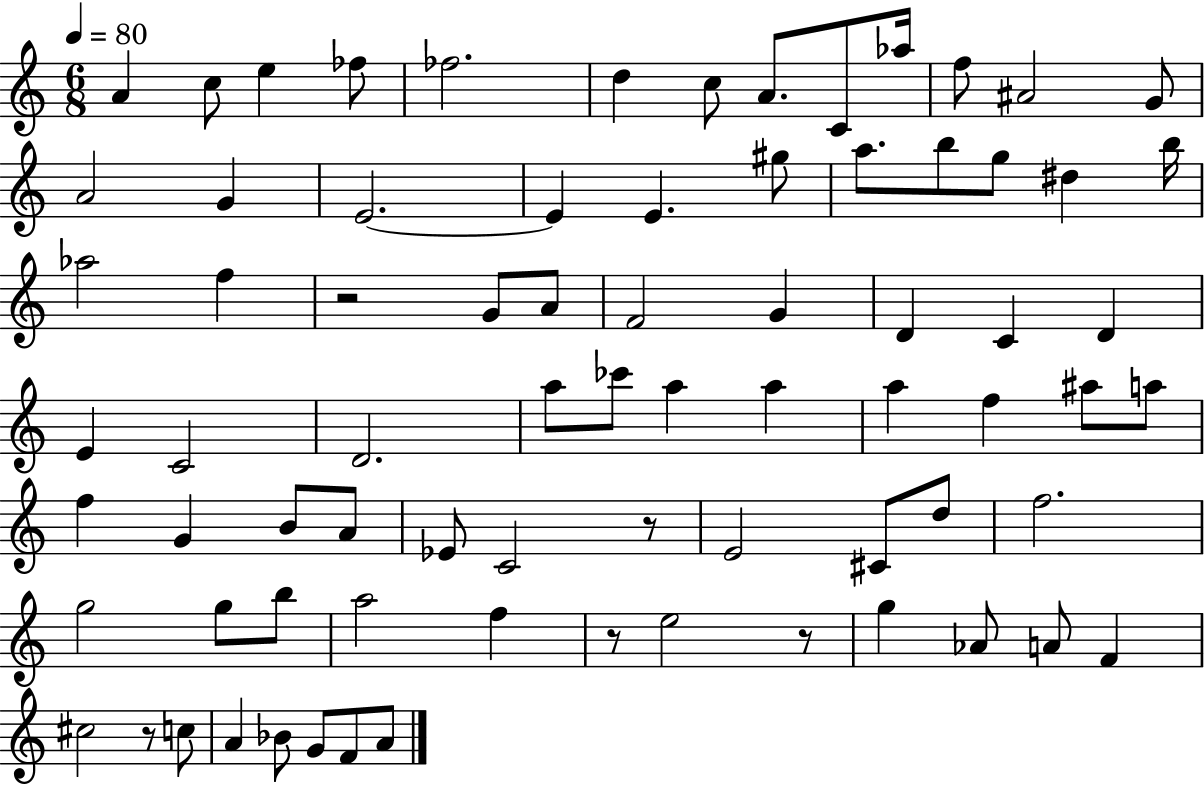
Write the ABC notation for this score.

X:1
T:
M:6/8
L:1/8
Q:1/4=80
K:C
A2 c e2 _f | _f6 | d2 c A3/2 C _a/2 | f ^A4 G |
A4 G2 | E6- | E2 E3 ^g | a3/2 b g ^d2 b/2 |
_a4 f2 | z4 G A | F4 G2 | D2 C2 D2 |
E2 C4 | D6 | a _c' a2 a2 | a2 f2 ^a =a |
f2 G2 B A | _E C4 z | E4 ^C d | f6 |
g4 g b | a4 f2 | z e4 z | g2 _A =A F2 |
^c4 z =c | A2 _B G F A |]